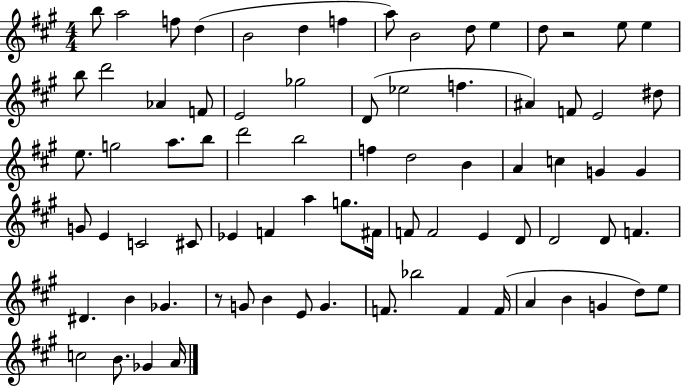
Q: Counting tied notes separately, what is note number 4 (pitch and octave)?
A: D5